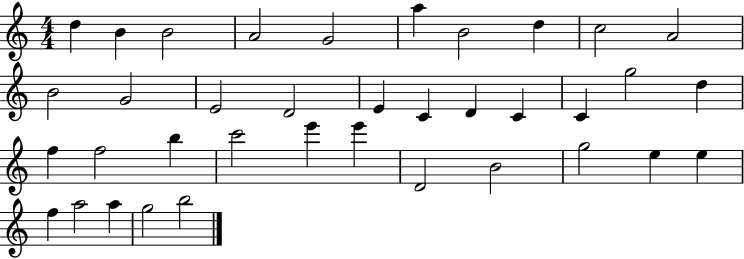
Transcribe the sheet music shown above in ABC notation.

X:1
T:
M:4/4
L:1/8
K:C
d2 B2 B4 | A4 G4 | a2 B4 d2 | c4 A4 |
B4 G4 | E4 D4 | E2 C2 D2 C2 | C2 g4 d2 |
f2 f4 b2 | c'4 e'2 e'2 | D4 B4 | g4 e2 e2 |
f2 a4 a2 | g4 b4 |]